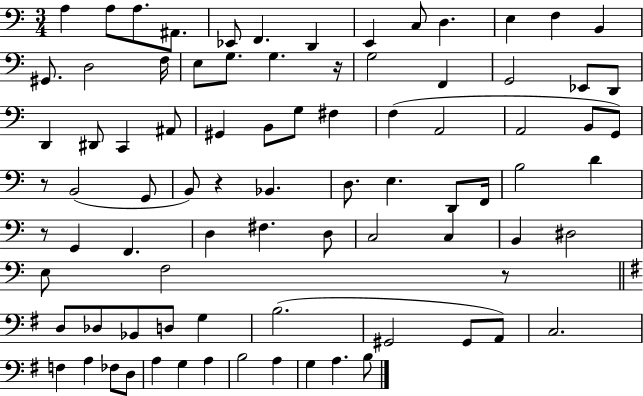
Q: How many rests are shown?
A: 5